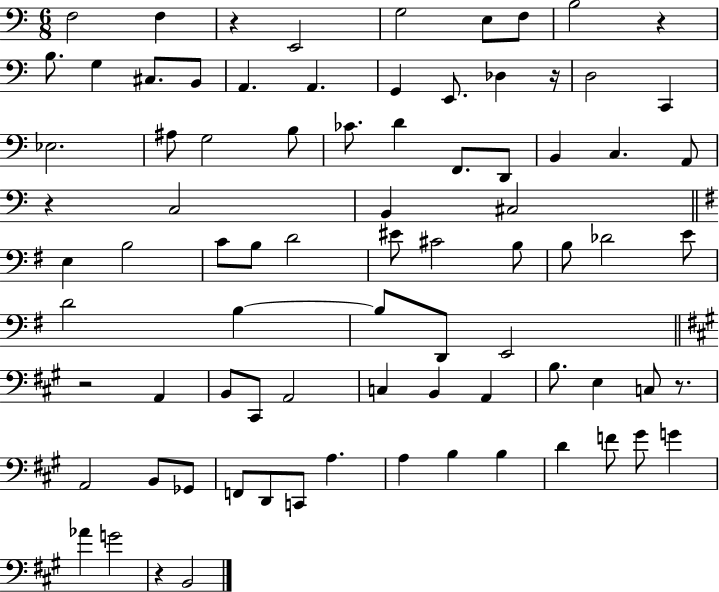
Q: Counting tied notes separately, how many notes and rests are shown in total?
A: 82